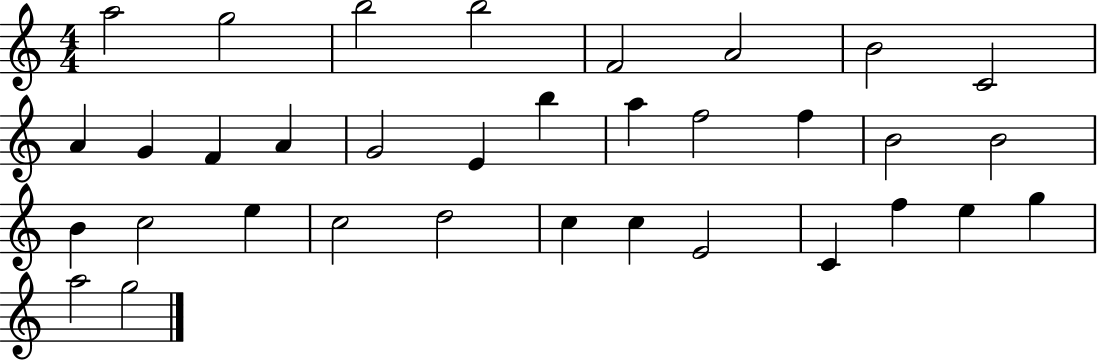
{
  \clef treble
  \numericTimeSignature
  \time 4/4
  \key c \major
  a''2 g''2 | b''2 b''2 | f'2 a'2 | b'2 c'2 | \break a'4 g'4 f'4 a'4 | g'2 e'4 b''4 | a''4 f''2 f''4 | b'2 b'2 | \break b'4 c''2 e''4 | c''2 d''2 | c''4 c''4 e'2 | c'4 f''4 e''4 g''4 | \break a''2 g''2 | \bar "|."
}